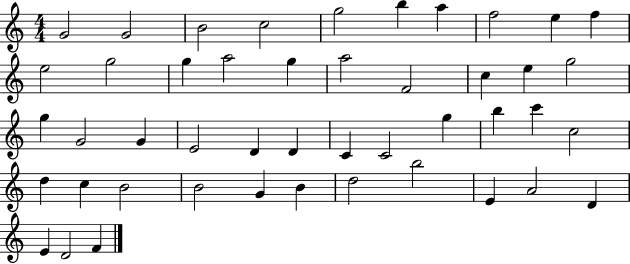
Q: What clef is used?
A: treble